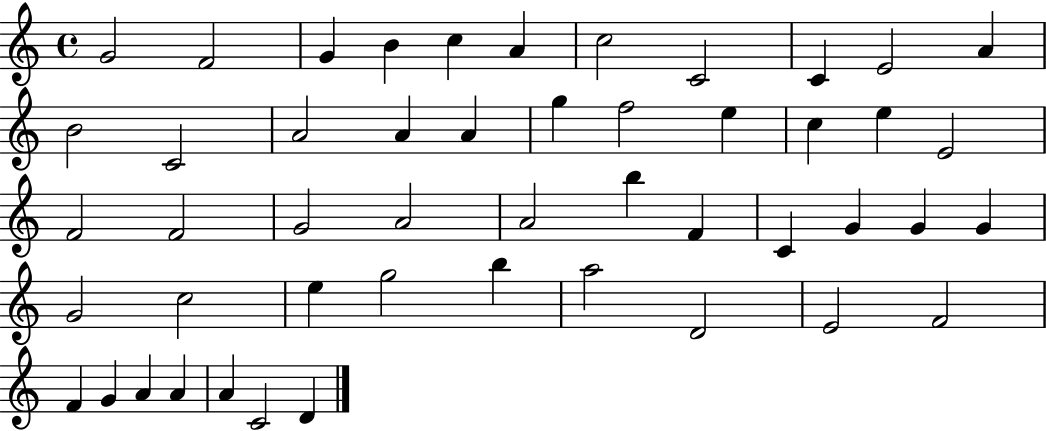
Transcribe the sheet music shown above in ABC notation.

X:1
T:
M:C
L:1/8
K:C
G4 F4 | G2 B2 c2 A2 | c4 C4 | C2 E4 A2 |
B4 C4 | A4 A2 A2 | g2 f4 e2 | c2 e2 E4 |
F4 F4 | G4 A4 | A4 b2 F2 | C2 G2 G2 G2 |
G4 c4 | e2 g4 b2 | a4 D4 | E4 F4 |
F2 G2 A2 A2 | A2 C4 D2 |]